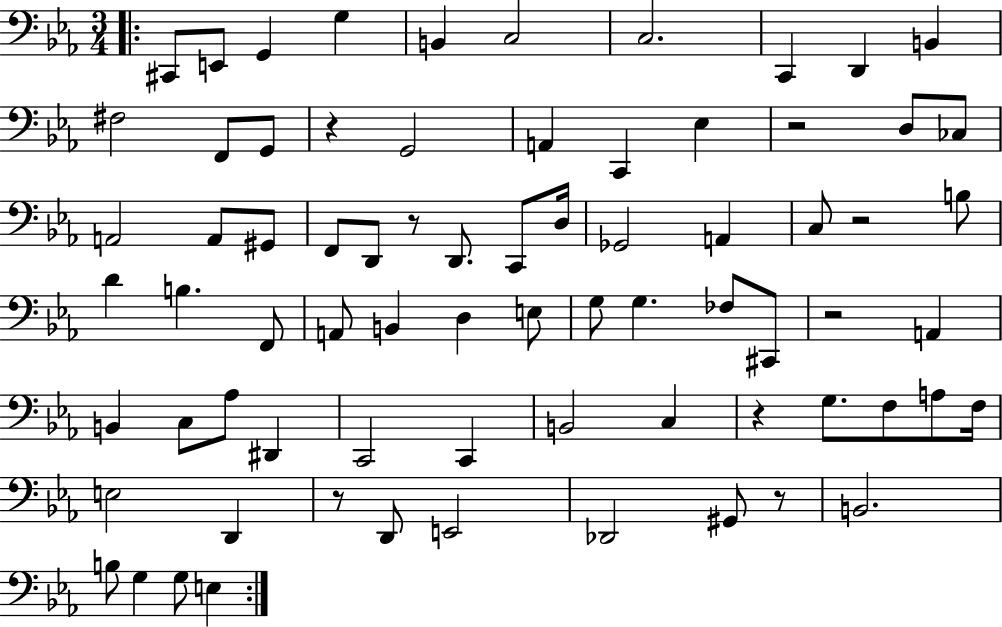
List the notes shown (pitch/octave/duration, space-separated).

C#2/e E2/e G2/q G3/q B2/q C3/h C3/h. C2/q D2/q B2/q F#3/h F2/e G2/e R/q G2/h A2/q C2/q Eb3/q R/h D3/e Cb3/e A2/h A2/e G#2/e F2/e D2/e R/e D2/e. C2/e D3/s Gb2/h A2/q C3/e R/h B3/e D4/q B3/q. F2/e A2/e B2/q D3/q E3/e G3/e G3/q. Fb3/e C#2/e R/h A2/q B2/q C3/e Ab3/e D#2/q C2/h C2/q B2/h C3/q R/q G3/e. F3/e A3/e F3/s E3/h D2/q R/e D2/e E2/h Db2/h G#2/e R/e B2/h. B3/e G3/q G3/e E3/q